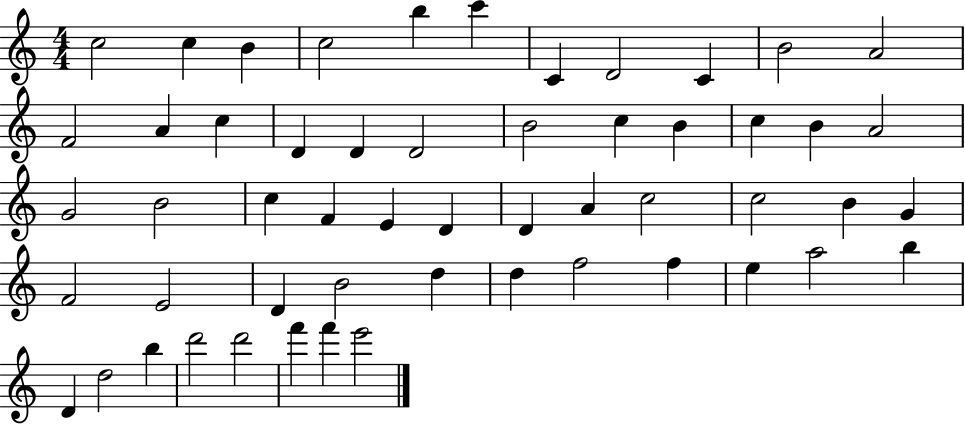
X:1
T:
M:4/4
L:1/8
K:C
c4 c2 B2 | c4 b2 c'2 | C2 D4 C2 | B4 A4 |
F4 A2 c2 | D2 D2 D4 | B4 c2 B2 | c2 B2 A4 |
G4 B4 | c2 F2 E2 D2 | D2 A2 c4 | c4 B2 G2 |
F4 E4 | D2 B4 d2 | d2 f4 f2 | e2 a4 b2 |
D2 d4 b2 | d'4 d'4 | f'2 f'2 e'4 |]